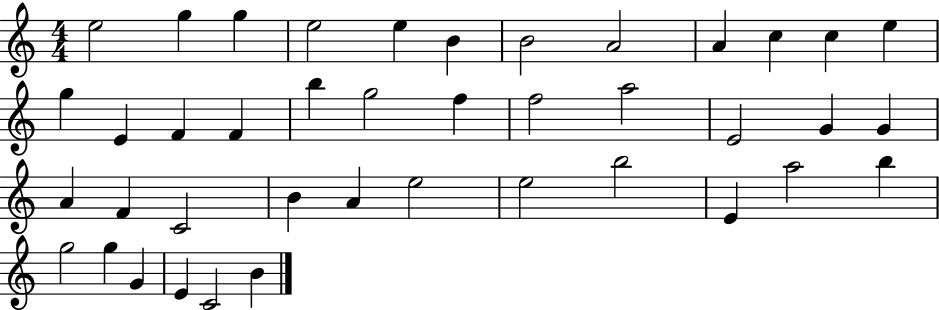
E5/h G5/q G5/q E5/h E5/q B4/q B4/h A4/h A4/q C5/q C5/q E5/q G5/q E4/q F4/q F4/q B5/q G5/h F5/q F5/h A5/h E4/h G4/q G4/q A4/q F4/q C4/h B4/q A4/q E5/h E5/h B5/h E4/q A5/h B5/q G5/h G5/q G4/q E4/q C4/h B4/q